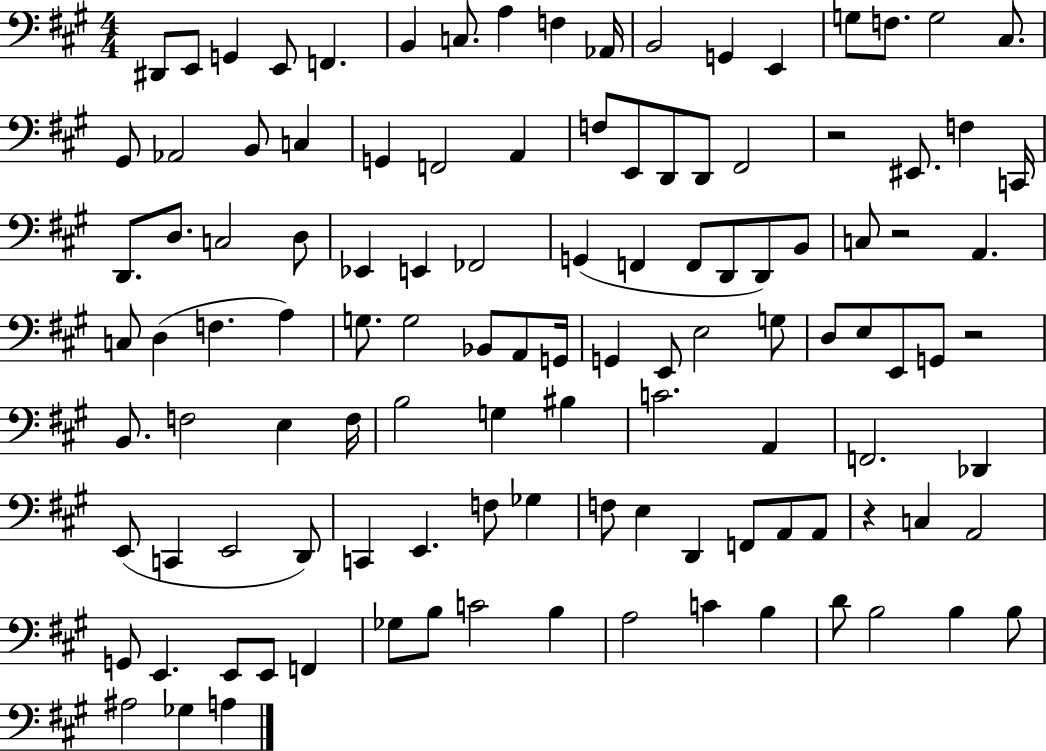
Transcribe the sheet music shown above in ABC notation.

X:1
T:
M:4/4
L:1/8
K:A clef=bass
^D,, E,, =G,,2 E,, =F,,3 | B,,2 =C,3/2 A,2 =F,2 _A,,/2 | B,,4 =G,,2 E,,2 | =G, =F,3/2 =G,4 C,3/2 |
G,, _A,,4 B,, =C,2 | =G,,2 =F,,4 A,,2 | =F, E,, D,, D,, ^F,,4 | z4 ^E,,3/2 =F,2 =C,,/2 |
D,,3/2 D,3/2 =C,4 D, | _E,,2 =E,,2 _F,,4 | (=G,,2 =F,,2 =F,, D,, D,,) B,, | =C, z4 A,,3 |
=C, (D,2 =F,3 A,2) | =G,3/2 =G,4 _B,, A,, =G,,/2 | =G,,2 E,, E,4 =G, | D, E, E,, =G,, z4 |
B,,3/2 =F,4 E,2 =F,/2 | B,4 =G,2 ^B,2 | =C6 A,,2 | =F,,6 _D,,2 |
(E,, =C,,2 E,,4 D,,) | =C,,2 E,,3 =F, _G,2 | =F, E,2 D,,2 =F,, A,, A,, | z2 =C,2 A,,4 |
=G,, E,,3 E,, E,, =F,,2 | _G, B, =C4 B,2 | A,4 =C2 B,2 | D B,4 B,2 B, |
^A,4 _G,2 =A,2 |]